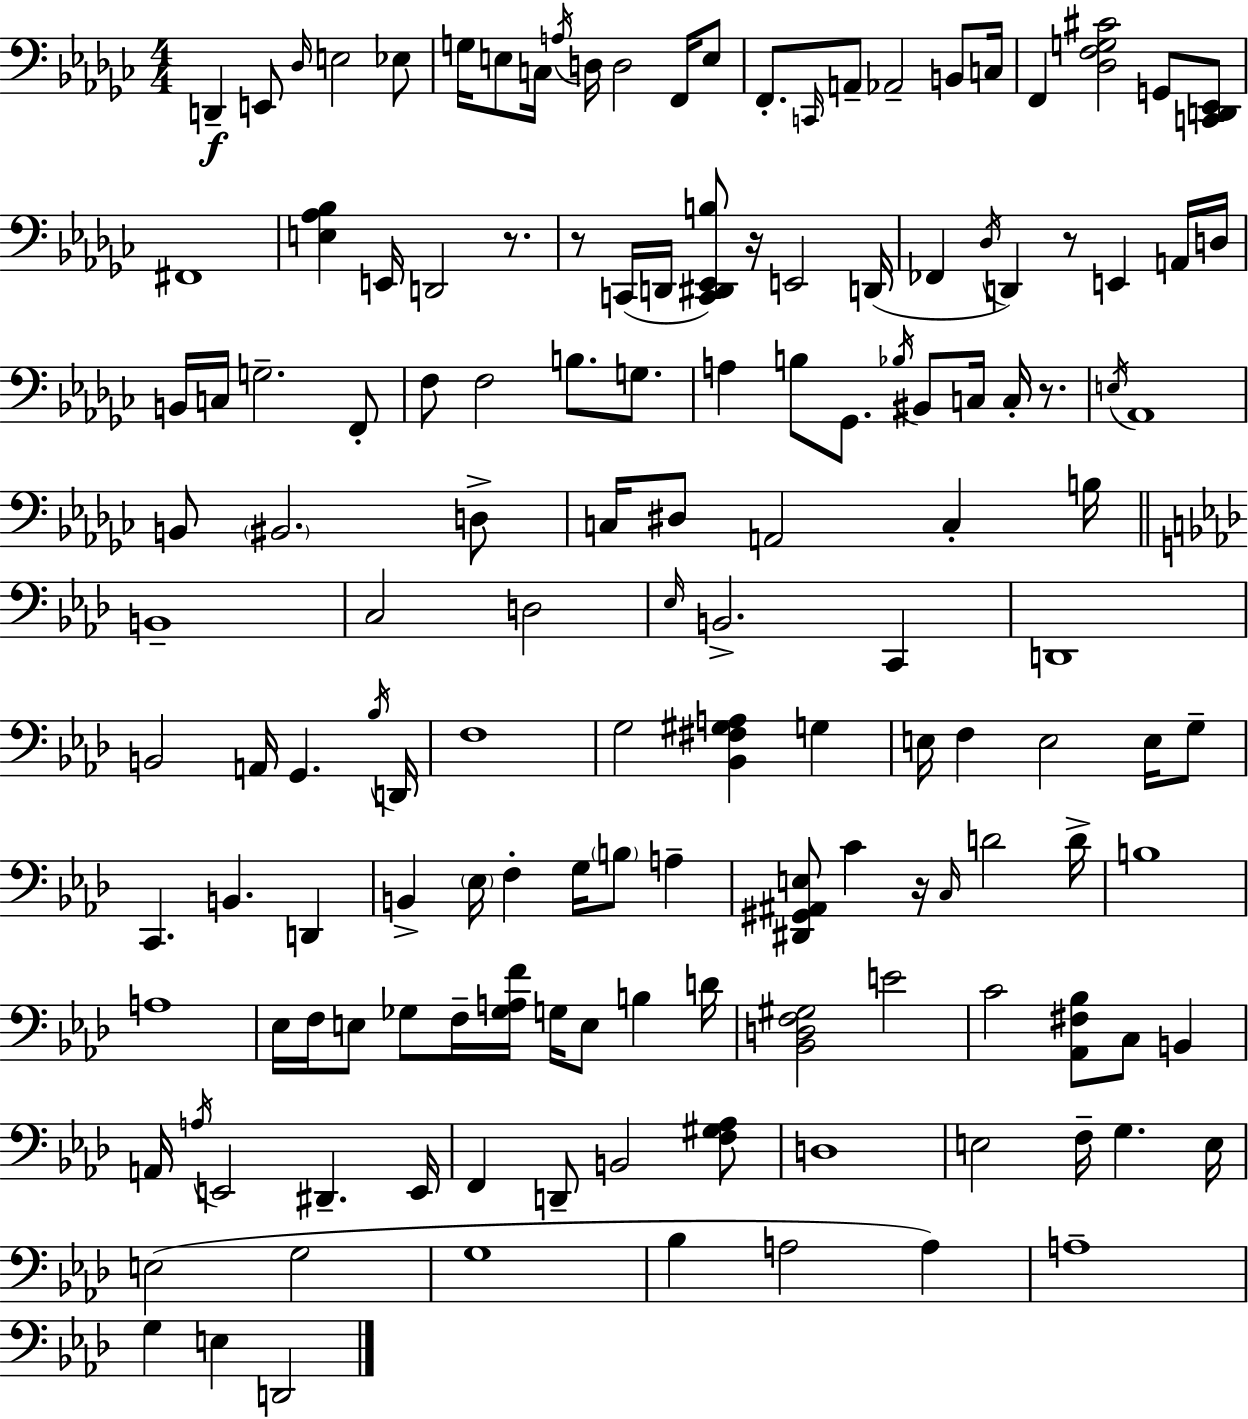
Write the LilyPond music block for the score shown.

{
  \clef bass
  \numericTimeSignature
  \time 4/4
  \key ees \minor
  d,4--\f e,8 \grace { des16 } e2 ees8 | g16 e8 c16 \acciaccatura { a16 } d16 d2 f,16 e8 | f,8.-. \grace { c,16 } a,8-- aes,2-- b,8 c16 | f,4 <des f g cis'>2 g,8 <c, d, ees,>8 | \break fis,1 | <e aes bes>4 e,16 d,2 r8. | r8 c,16( d,16 <c, dis, ees, b>8) r16 e,2 d,16( | fes,4 \acciaccatura { des16 } d,4) r8 e,4 a,16 d16 | \break b,16 c16 g2.-- f,8-. | f8 f2 b8. g8. | a4 b8 ges,8. \acciaccatura { bes16 } bis,8 c16 c16-. r8. | \acciaccatura { e16 } aes,1 | \break b,8 \parenthesize bis,2. d8-> | c16 dis8 a,2 c4-. b16 | \bar "||" \break \key aes \major b,1-- | c2 d2 | \grace { ees16 } b,2.-> c,4 | d,1 | \break b,2 a,16 g,4. \acciaccatura { bes16 } d,16 | f1 | g2 <bes, fis gis a>4 g4 | e16 f4 e2 e16 g8-- | \break c,4. b,4. d,4 | b,4-> \parenthesize ees16 f4-. g16 \parenthesize b8 a4-- | <dis, gis, ais, e>8 c'4 r16 \grace { c16 } d'2 d'16-> | b1 | \break a1 | ees16 f16 e8 ges8 f16-- <ges a f'>16 g16 e8 b4 d'16 | <bes, d f gis>2 e'2 | c'2 <aes, fis bes>8 c8 b,4 | \break a,16 \acciaccatura { a16 } e,2 dis,4.-- e,16 | f,4 d,8-- b,2 <f gis aes>8 | d1 | e2 f16-- g4. e16 | \break e2( g2 | g1 | bes4 a2 a4) | a1-- | \break g4 e4 d,2 | \bar "|."
}